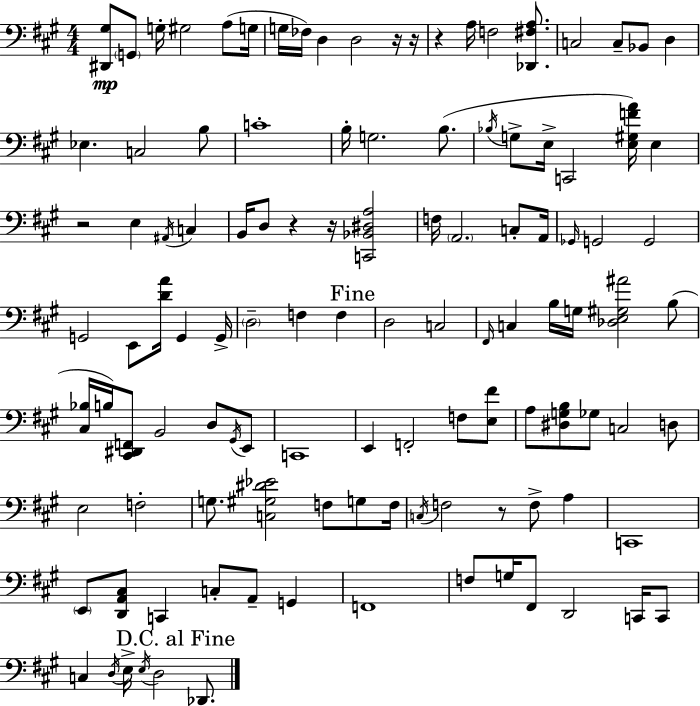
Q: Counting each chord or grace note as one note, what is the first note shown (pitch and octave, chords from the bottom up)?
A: [D#2,G#3]